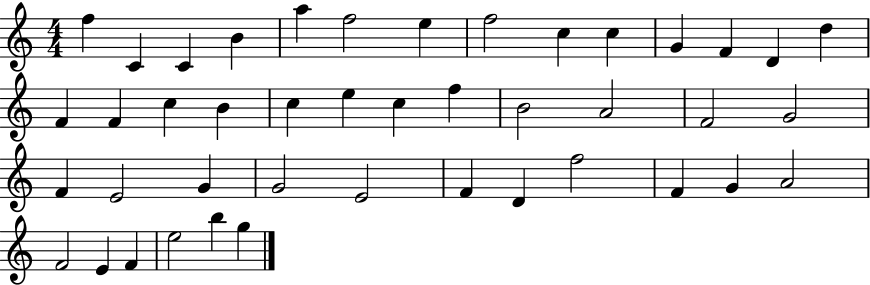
{
  \clef treble
  \numericTimeSignature
  \time 4/4
  \key c \major
  f''4 c'4 c'4 b'4 | a''4 f''2 e''4 | f''2 c''4 c''4 | g'4 f'4 d'4 d''4 | \break f'4 f'4 c''4 b'4 | c''4 e''4 c''4 f''4 | b'2 a'2 | f'2 g'2 | \break f'4 e'2 g'4 | g'2 e'2 | f'4 d'4 f''2 | f'4 g'4 a'2 | \break f'2 e'4 f'4 | e''2 b''4 g''4 | \bar "|."
}